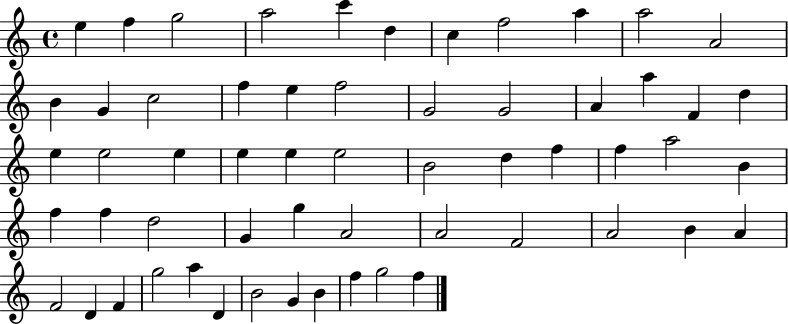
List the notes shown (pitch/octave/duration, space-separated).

E5/q F5/q G5/h A5/h C6/q D5/q C5/q F5/h A5/q A5/h A4/h B4/q G4/q C5/h F5/q E5/q F5/h G4/h G4/h A4/q A5/q F4/q D5/q E5/q E5/h E5/q E5/q E5/q E5/h B4/h D5/q F5/q F5/q A5/h B4/q F5/q F5/q D5/h G4/q G5/q A4/h A4/h F4/h A4/h B4/q A4/q F4/h D4/q F4/q G5/h A5/q D4/q B4/h G4/q B4/q F5/q G5/h F5/q